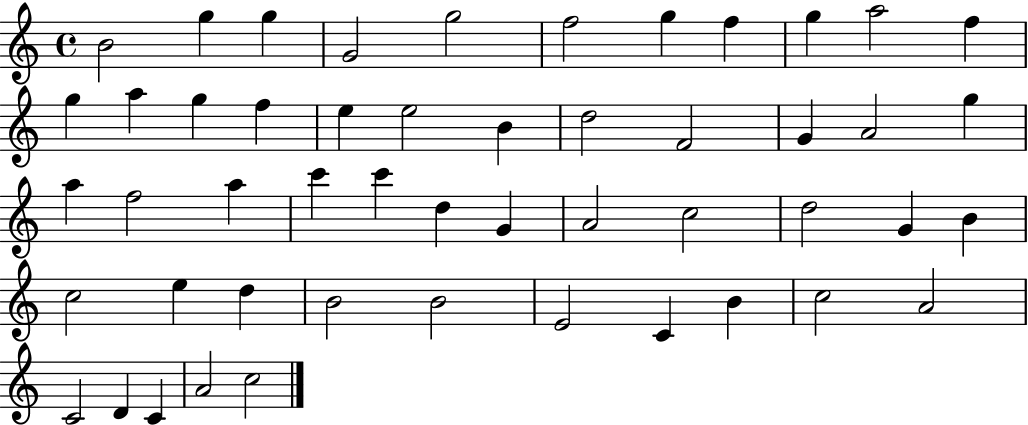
{
  \clef treble
  \time 4/4
  \defaultTimeSignature
  \key c \major
  b'2 g''4 g''4 | g'2 g''2 | f''2 g''4 f''4 | g''4 a''2 f''4 | \break g''4 a''4 g''4 f''4 | e''4 e''2 b'4 | d''2 f'2 | g'4 a'2 g''4 | \break a''4 f''2 a''4 | c'''4 c'''4 d''4 g'4 | a'2 c''2 | d''2 g'4 b'4 | \break c''2 e''4 d''4 | b'2 b'2 | e'2 c'4 b'4 | c''2 a'2 | \break c'2 d'4 c'4 | a'2 c''2 | \bar "|."
}